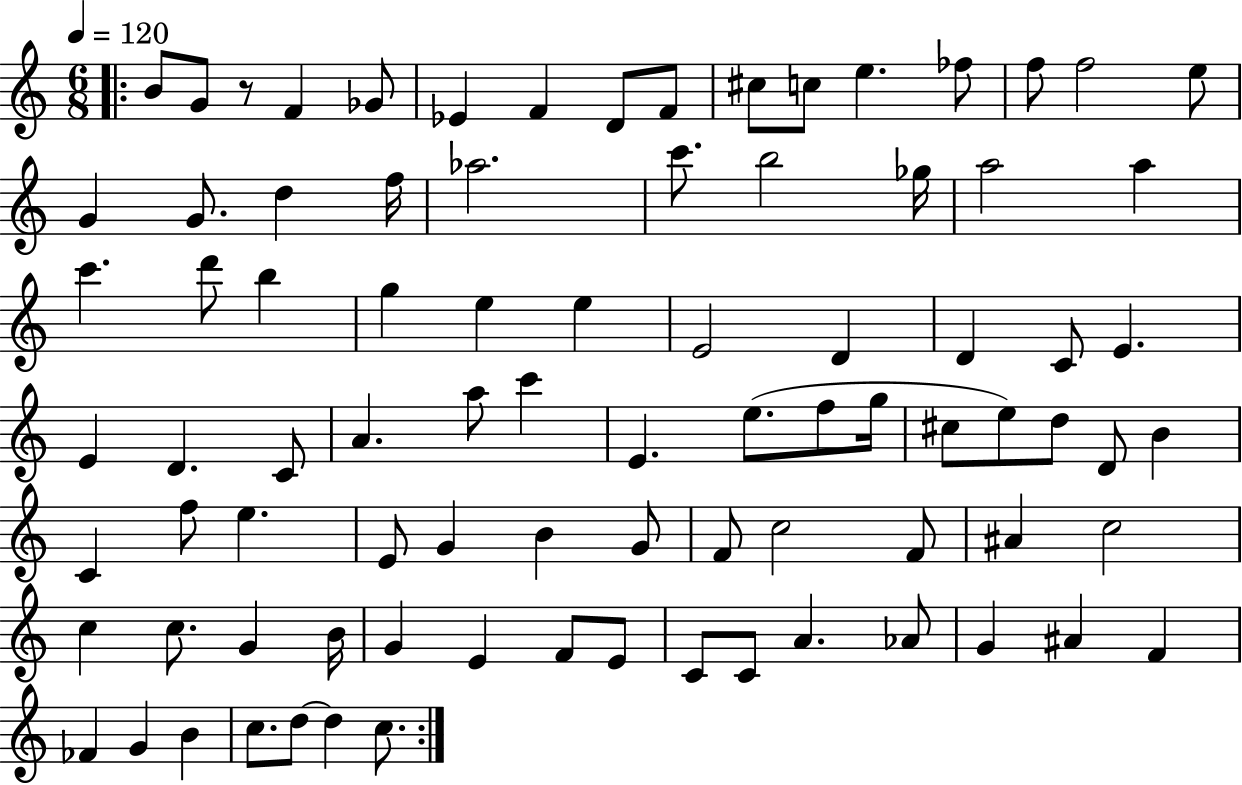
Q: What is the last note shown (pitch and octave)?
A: C5